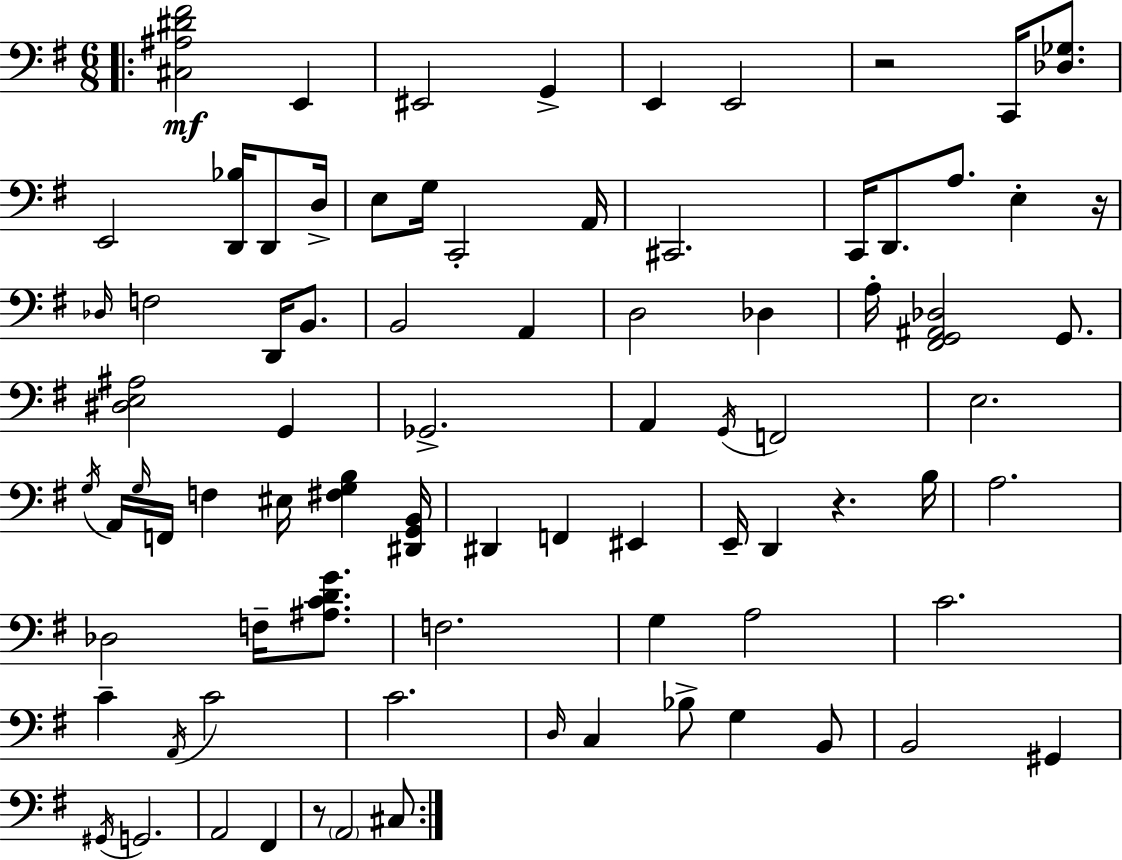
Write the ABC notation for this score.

X:1
T:
M:6/8
L:1/8
K:G clef=bass
|: !mf![^C,^A,^DF]4 E,,2 | ^E,,4 !accent!G,,2 | E,,2 E,,4 | z4 C,,/2 [_D,_G,]3/2 |
E,,4 [D,,_B,]/2 D,, !accent!D,/2 | E, G,/2 .C,,4 A,,/2 | ^C,,6 | C,,/2 D,,3/2 A,3/2 .E,2 z/2 |
{_D,/2} =F,4 =D,,/2 B,,3/2 | B,,4 A,,2 | D,4 _D,2 | .A,/2 [F,,G,,^A,,_D,]4 G,,3/2 |
[^D,E,^A,]4 G,,2 | !accent!_G,,6 | A,,2 {/G,,/2} =F,,4 | E,6 |
{/G,/2} A,,/2 {G,/2} =F,,/2 =F,2 ^E,/2 [^F,G,B,]2 [^D,,G,,B,,]/2 | ^D,,2 =F,,2 ^E,,2 | !tenuto!E,,/2 D,,2 z3 B,/2 | A,6 |
_D,4 !tenuto!=F,/2 [^A,C=DG]3/2 | =F,6 | G,2 A,4 | C6 |
!tenuto!C2 {/A,,/2} C4 | C6 | {D,/2} C,2 !accent!_B, G,2 =B,, | B,,4 ^G,,2 |
{/^G,,/2} =G,,6 | A,,4 F,,2 | z A,,4 ^C, :|